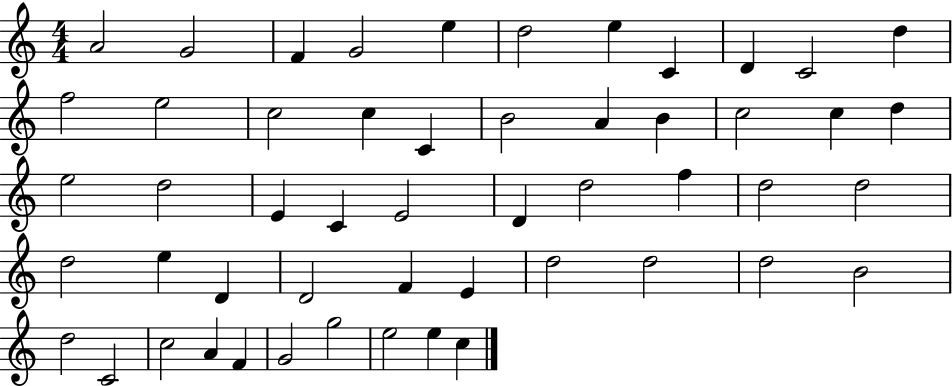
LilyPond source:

{
  \clef treble
  \numericTimeSignature
  \time 4/4
  \key c \major
  a'2 g'2 | f'4 g'2 e''4 | d''2 e''4 c'4 | d'4 c'2 d''4 | \break f''2 e''2 | c''2 c''4 c'4 | b'2 a'4 b'4 | c''2 c''4 d''4 | \break e''2 d''2 | e'4 c'4 e'2 | d'4 d''2 f''4 | d''2 d''2 | \break d''2 e''4 d'4 | d'2 f'4 e'4 | d''2 d''2 | d''2 b'2 | \break d''2 c'2 | c''2 a'4 f'4 | g'2 g''2 | e''2 e''4 c''4 | \break \bar "|."
}